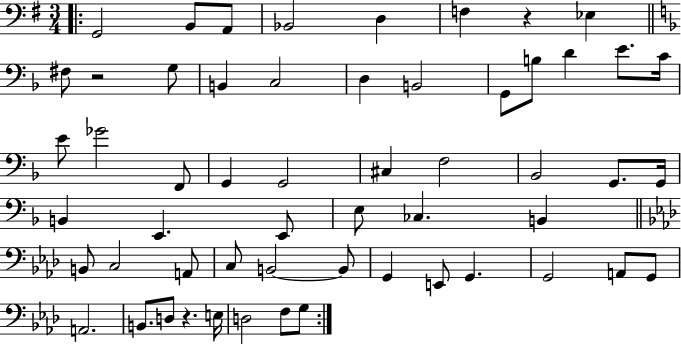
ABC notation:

X:1
T:
M:3/4
L:1/8
K:G clef=bass
|: G,,4 B,, A,, | _B,,4 D,2 | =F,2 z2 _E,2 ||
K:F clef=bass
^F, z4 G, | =B,,2 C,4 | D,2 =B,,4 | G,, =B, D2 E3/2 C/2 |
E _G4 F,, | G,,2 G,,4 | ^C,2 F,4 | B,,4 G,,3/2 G,,/2 |
=B,,2 E,,3 E,, | E, _C,3 =B,,2 ||
K:Ab clef=bass
=B,, C,4 =A,, | C, =B,,4- =B,, | G,,2 =E,, G,,3 | G,,4 =A,, G,, |
=A,,6 | =B,,3/2 =D, z3 =E,/2 | =D,4 F, G, :|